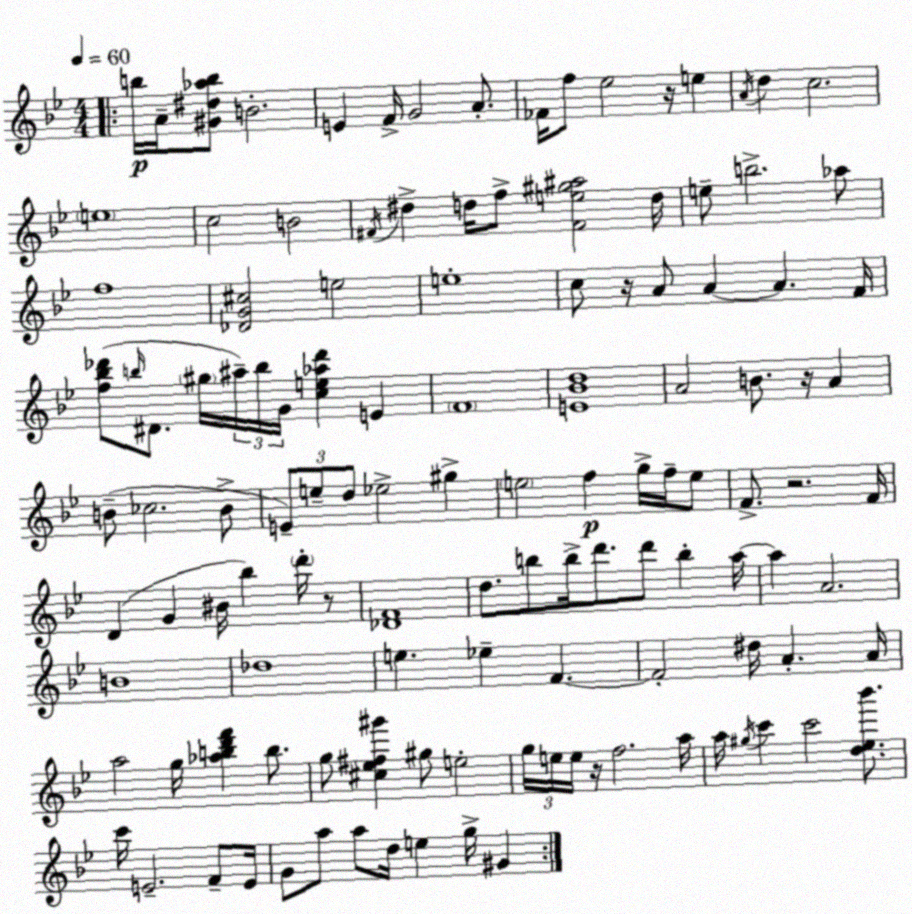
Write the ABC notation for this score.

X:1
T:
M:4/4
L:1/8
Q:1/4=60
K:Gm
|: !p!=b/2 !tenuto!A/2 [^G^d_a=b] .=B6 | =E2 !accent!F/2 G4 .A3/2 | _F/2 =f e4 z/2 =e2 | {/A/2} d2 c6 |
=e8 | c4 =B4 | {/^F/2} !accent!^d2 =d/2 !accent!=f [^F=e^g^a]4 =d/2 | !tenuto!=e !accent!=b6 _a |
f8 | [_DG^c]4 =e4 | .=e8 | c z/2 A A2- A3 F/2 |
([fb_d'] {=b/2} ^D3/2 ^g/2 (3!tenuto!^a/2) =b/2 =G/2 [c=e_a_d']2 =E2 | F8 | [=EBd]8 | A4 =B3/2 z/2 A2 |
(!tenuto!=B _c6 !accent!=B | (3!tenuto!=E) !tenuto!=e d !accent!_e4 !accent!^g2 | =e4 !p!f2 !accent!g/2 !tenuto!f/2 =e | !accent!F3/2 z6 F/2 |
(D2 G2 ^B/2 _b2) .d'/2 z | [_DF]8 | d3/2 =b !accent!=b/2 d'3/2 d' .=b2 a/2- | a2 A6 |
=B8 | _d8 | =e3 !tenuto!_e2 F3- | .F4 ^d/2 .A3 A/2 |
a4 g/2 [_a=bd'f']2 =b3/2 | g [^ce^f^g']2 ^g .=e4 | (3g/2 =e/2 =e/2 z/2 f6 a/2 | a/2 {/^g/2} c'2 c'4 [deb']3/2 |
c'/2 !tenuto!=E6 !tenuto!F =E/2 | G a a d/2 =e2 !accent!g/2 ^G2 :|